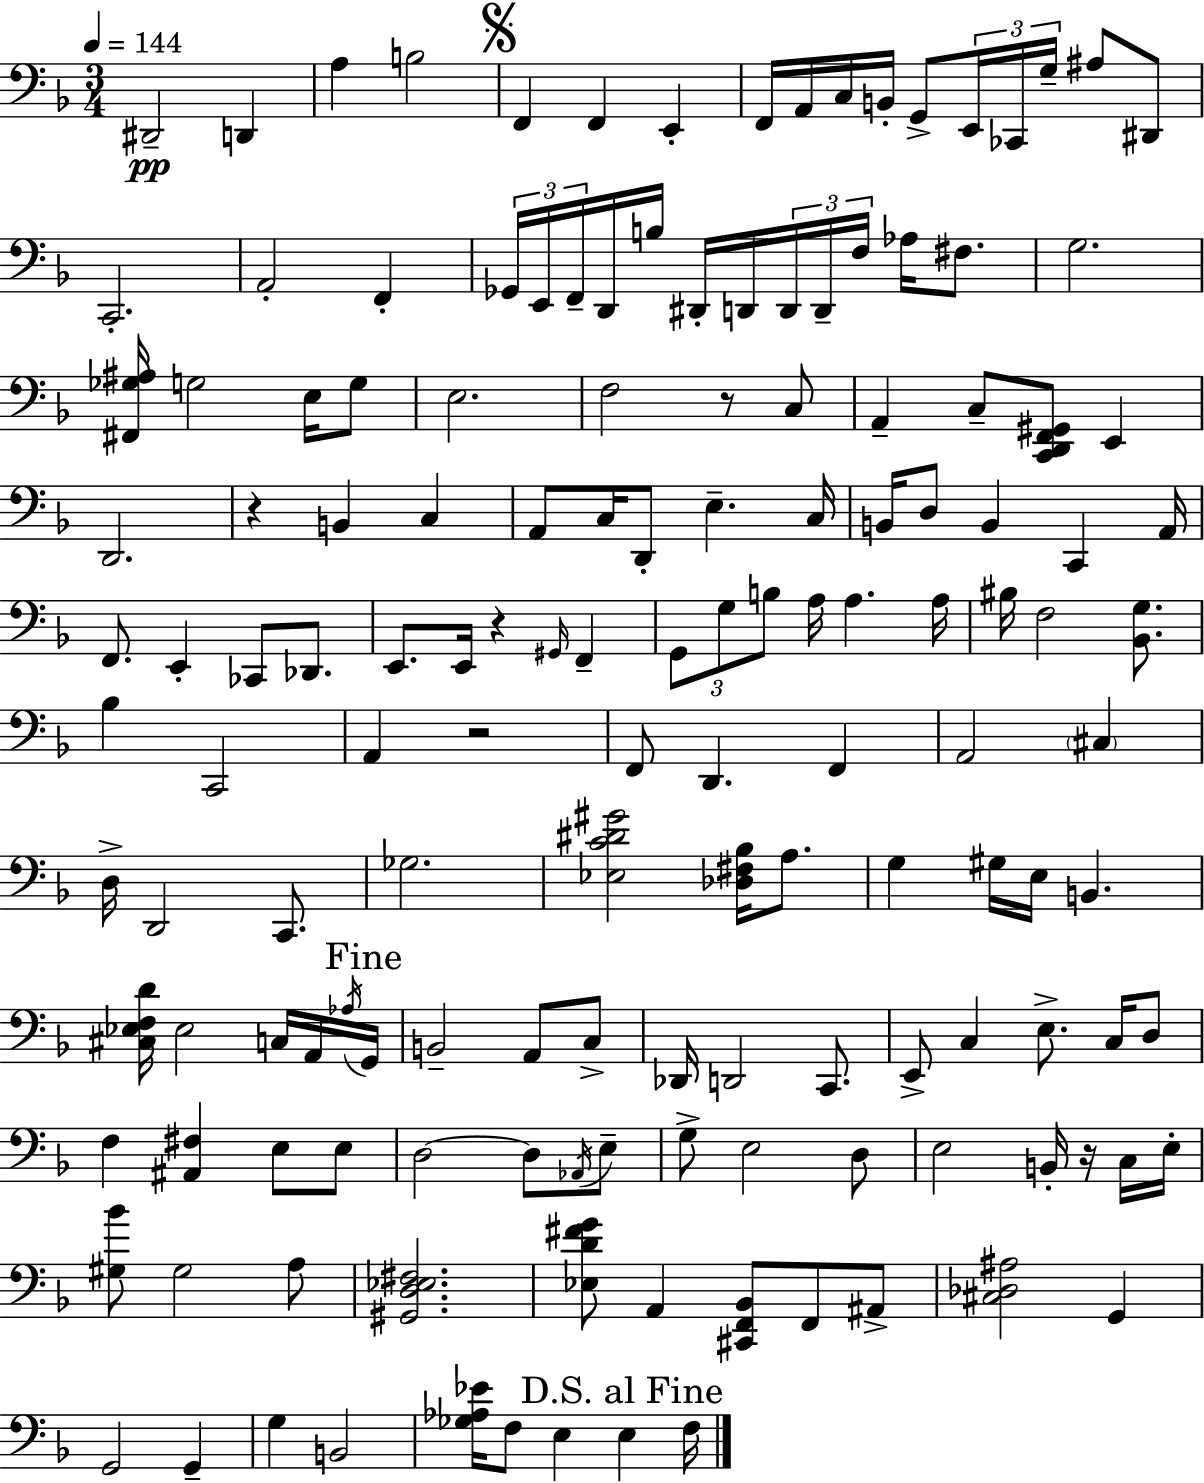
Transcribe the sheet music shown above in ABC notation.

X:1
T:
M:3/4
L:1/8
Q:1/4=144
K:F clef=bass
!pp!!tenuto!^D,,4 =D,,2 | A,2 =B,4 !segno!| F,,2 F,,2 .E,,2 | F,,/2 A,,/2 C,/2 .=B,,/2 !accent!G,, (3E,,/2 _C,,/2 !tenuto!G,/2 ^A, ^D,, |
.C,,6 | .A,,4 .F,,2 | (3_G,,/2 E,,/2 !tenuto!F,,/2 D,,/2 =B,/2 .^D,,/2 =D,,/2 (3=D,,/2 !tenuto!=D,,/2 F,/2 _A,/2 ^F,3/2 | G,6 |
[^F,,_G,^A,]/2 =G,4 E,/2 =G, | E,6 | F,4 z C, | !tenuto!A,,2 !tenuto!C, [C,,D,,F,,^G,,] E,,2 |
D,,6 | z2 =B,,2 C,2 | A,, C,/2 .D,, !tenuto!E,3 C,/2 | =B,,/2 D, =B,,2 C,,2 A,,/2 |
F,,3/2 .E,,2 _C,, _D,,3/2 | E,,3/2 E,,/2 z2 {^G,,/2} !tenuto!F,,2 | (3G,, G, =B, A,/2 A,3 A,/2 | ^B,/2 F,4 [_B,,G,]3/2 |
B,2 C,,4 | A,,2 z4 | F,, D,,3 F,,2 | A,,4 ^C,2 |
!accent!D,/2 D,,4 C,,3/2 | _G,6 | [_E,C^D^G]4 [_D,^F,B,]/2 A,3/2 | G,2 ^G,/2 E,/2 =B,,3 |
[^C,_E,F,D]/2 _E,4 =C,/2 A,,/2 {/_A,/2} G,,/2 "^Fine"| !tenuto!=B,,4 A,, !accent!C, | _D,,/2 =D,,4 C,,3/2 | !accent!E,, C,2 !accent!E,3/2 C,/2 D, |
F,2 [^A,,^F,]2 E, E, | D,4- D, {/_A,,/2} !tenuto!E, | !accent!G, E,4 D, | E,4 .=B,,/2 z/2 C,/2 .E,/2 |
[^G,B] ^G,4 A, | [^G,,D,_E,^F,]6 | [_E,D^FG] A,,2 [^C,,=F,,B,,] =F,, !accent!^A,, | [^C,_D,^A,]4 G,,2 |
G,,4 !tenuto!G,,2 | G,2 =B,,4 | [_G,_A,_E]/2 F, =E,2 =E,2 F,/2 "^D.S. al Fine"|]